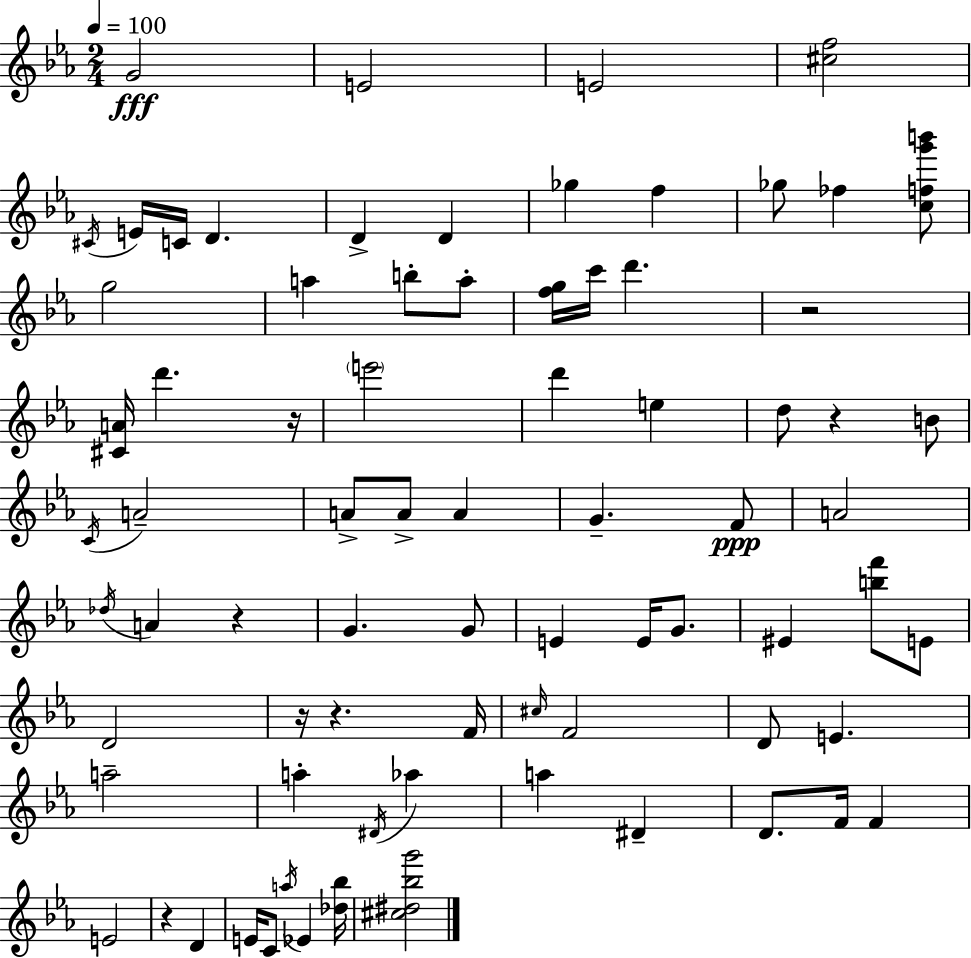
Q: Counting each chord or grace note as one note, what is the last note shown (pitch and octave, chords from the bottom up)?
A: [C#5,D#5,Bb5,G6]